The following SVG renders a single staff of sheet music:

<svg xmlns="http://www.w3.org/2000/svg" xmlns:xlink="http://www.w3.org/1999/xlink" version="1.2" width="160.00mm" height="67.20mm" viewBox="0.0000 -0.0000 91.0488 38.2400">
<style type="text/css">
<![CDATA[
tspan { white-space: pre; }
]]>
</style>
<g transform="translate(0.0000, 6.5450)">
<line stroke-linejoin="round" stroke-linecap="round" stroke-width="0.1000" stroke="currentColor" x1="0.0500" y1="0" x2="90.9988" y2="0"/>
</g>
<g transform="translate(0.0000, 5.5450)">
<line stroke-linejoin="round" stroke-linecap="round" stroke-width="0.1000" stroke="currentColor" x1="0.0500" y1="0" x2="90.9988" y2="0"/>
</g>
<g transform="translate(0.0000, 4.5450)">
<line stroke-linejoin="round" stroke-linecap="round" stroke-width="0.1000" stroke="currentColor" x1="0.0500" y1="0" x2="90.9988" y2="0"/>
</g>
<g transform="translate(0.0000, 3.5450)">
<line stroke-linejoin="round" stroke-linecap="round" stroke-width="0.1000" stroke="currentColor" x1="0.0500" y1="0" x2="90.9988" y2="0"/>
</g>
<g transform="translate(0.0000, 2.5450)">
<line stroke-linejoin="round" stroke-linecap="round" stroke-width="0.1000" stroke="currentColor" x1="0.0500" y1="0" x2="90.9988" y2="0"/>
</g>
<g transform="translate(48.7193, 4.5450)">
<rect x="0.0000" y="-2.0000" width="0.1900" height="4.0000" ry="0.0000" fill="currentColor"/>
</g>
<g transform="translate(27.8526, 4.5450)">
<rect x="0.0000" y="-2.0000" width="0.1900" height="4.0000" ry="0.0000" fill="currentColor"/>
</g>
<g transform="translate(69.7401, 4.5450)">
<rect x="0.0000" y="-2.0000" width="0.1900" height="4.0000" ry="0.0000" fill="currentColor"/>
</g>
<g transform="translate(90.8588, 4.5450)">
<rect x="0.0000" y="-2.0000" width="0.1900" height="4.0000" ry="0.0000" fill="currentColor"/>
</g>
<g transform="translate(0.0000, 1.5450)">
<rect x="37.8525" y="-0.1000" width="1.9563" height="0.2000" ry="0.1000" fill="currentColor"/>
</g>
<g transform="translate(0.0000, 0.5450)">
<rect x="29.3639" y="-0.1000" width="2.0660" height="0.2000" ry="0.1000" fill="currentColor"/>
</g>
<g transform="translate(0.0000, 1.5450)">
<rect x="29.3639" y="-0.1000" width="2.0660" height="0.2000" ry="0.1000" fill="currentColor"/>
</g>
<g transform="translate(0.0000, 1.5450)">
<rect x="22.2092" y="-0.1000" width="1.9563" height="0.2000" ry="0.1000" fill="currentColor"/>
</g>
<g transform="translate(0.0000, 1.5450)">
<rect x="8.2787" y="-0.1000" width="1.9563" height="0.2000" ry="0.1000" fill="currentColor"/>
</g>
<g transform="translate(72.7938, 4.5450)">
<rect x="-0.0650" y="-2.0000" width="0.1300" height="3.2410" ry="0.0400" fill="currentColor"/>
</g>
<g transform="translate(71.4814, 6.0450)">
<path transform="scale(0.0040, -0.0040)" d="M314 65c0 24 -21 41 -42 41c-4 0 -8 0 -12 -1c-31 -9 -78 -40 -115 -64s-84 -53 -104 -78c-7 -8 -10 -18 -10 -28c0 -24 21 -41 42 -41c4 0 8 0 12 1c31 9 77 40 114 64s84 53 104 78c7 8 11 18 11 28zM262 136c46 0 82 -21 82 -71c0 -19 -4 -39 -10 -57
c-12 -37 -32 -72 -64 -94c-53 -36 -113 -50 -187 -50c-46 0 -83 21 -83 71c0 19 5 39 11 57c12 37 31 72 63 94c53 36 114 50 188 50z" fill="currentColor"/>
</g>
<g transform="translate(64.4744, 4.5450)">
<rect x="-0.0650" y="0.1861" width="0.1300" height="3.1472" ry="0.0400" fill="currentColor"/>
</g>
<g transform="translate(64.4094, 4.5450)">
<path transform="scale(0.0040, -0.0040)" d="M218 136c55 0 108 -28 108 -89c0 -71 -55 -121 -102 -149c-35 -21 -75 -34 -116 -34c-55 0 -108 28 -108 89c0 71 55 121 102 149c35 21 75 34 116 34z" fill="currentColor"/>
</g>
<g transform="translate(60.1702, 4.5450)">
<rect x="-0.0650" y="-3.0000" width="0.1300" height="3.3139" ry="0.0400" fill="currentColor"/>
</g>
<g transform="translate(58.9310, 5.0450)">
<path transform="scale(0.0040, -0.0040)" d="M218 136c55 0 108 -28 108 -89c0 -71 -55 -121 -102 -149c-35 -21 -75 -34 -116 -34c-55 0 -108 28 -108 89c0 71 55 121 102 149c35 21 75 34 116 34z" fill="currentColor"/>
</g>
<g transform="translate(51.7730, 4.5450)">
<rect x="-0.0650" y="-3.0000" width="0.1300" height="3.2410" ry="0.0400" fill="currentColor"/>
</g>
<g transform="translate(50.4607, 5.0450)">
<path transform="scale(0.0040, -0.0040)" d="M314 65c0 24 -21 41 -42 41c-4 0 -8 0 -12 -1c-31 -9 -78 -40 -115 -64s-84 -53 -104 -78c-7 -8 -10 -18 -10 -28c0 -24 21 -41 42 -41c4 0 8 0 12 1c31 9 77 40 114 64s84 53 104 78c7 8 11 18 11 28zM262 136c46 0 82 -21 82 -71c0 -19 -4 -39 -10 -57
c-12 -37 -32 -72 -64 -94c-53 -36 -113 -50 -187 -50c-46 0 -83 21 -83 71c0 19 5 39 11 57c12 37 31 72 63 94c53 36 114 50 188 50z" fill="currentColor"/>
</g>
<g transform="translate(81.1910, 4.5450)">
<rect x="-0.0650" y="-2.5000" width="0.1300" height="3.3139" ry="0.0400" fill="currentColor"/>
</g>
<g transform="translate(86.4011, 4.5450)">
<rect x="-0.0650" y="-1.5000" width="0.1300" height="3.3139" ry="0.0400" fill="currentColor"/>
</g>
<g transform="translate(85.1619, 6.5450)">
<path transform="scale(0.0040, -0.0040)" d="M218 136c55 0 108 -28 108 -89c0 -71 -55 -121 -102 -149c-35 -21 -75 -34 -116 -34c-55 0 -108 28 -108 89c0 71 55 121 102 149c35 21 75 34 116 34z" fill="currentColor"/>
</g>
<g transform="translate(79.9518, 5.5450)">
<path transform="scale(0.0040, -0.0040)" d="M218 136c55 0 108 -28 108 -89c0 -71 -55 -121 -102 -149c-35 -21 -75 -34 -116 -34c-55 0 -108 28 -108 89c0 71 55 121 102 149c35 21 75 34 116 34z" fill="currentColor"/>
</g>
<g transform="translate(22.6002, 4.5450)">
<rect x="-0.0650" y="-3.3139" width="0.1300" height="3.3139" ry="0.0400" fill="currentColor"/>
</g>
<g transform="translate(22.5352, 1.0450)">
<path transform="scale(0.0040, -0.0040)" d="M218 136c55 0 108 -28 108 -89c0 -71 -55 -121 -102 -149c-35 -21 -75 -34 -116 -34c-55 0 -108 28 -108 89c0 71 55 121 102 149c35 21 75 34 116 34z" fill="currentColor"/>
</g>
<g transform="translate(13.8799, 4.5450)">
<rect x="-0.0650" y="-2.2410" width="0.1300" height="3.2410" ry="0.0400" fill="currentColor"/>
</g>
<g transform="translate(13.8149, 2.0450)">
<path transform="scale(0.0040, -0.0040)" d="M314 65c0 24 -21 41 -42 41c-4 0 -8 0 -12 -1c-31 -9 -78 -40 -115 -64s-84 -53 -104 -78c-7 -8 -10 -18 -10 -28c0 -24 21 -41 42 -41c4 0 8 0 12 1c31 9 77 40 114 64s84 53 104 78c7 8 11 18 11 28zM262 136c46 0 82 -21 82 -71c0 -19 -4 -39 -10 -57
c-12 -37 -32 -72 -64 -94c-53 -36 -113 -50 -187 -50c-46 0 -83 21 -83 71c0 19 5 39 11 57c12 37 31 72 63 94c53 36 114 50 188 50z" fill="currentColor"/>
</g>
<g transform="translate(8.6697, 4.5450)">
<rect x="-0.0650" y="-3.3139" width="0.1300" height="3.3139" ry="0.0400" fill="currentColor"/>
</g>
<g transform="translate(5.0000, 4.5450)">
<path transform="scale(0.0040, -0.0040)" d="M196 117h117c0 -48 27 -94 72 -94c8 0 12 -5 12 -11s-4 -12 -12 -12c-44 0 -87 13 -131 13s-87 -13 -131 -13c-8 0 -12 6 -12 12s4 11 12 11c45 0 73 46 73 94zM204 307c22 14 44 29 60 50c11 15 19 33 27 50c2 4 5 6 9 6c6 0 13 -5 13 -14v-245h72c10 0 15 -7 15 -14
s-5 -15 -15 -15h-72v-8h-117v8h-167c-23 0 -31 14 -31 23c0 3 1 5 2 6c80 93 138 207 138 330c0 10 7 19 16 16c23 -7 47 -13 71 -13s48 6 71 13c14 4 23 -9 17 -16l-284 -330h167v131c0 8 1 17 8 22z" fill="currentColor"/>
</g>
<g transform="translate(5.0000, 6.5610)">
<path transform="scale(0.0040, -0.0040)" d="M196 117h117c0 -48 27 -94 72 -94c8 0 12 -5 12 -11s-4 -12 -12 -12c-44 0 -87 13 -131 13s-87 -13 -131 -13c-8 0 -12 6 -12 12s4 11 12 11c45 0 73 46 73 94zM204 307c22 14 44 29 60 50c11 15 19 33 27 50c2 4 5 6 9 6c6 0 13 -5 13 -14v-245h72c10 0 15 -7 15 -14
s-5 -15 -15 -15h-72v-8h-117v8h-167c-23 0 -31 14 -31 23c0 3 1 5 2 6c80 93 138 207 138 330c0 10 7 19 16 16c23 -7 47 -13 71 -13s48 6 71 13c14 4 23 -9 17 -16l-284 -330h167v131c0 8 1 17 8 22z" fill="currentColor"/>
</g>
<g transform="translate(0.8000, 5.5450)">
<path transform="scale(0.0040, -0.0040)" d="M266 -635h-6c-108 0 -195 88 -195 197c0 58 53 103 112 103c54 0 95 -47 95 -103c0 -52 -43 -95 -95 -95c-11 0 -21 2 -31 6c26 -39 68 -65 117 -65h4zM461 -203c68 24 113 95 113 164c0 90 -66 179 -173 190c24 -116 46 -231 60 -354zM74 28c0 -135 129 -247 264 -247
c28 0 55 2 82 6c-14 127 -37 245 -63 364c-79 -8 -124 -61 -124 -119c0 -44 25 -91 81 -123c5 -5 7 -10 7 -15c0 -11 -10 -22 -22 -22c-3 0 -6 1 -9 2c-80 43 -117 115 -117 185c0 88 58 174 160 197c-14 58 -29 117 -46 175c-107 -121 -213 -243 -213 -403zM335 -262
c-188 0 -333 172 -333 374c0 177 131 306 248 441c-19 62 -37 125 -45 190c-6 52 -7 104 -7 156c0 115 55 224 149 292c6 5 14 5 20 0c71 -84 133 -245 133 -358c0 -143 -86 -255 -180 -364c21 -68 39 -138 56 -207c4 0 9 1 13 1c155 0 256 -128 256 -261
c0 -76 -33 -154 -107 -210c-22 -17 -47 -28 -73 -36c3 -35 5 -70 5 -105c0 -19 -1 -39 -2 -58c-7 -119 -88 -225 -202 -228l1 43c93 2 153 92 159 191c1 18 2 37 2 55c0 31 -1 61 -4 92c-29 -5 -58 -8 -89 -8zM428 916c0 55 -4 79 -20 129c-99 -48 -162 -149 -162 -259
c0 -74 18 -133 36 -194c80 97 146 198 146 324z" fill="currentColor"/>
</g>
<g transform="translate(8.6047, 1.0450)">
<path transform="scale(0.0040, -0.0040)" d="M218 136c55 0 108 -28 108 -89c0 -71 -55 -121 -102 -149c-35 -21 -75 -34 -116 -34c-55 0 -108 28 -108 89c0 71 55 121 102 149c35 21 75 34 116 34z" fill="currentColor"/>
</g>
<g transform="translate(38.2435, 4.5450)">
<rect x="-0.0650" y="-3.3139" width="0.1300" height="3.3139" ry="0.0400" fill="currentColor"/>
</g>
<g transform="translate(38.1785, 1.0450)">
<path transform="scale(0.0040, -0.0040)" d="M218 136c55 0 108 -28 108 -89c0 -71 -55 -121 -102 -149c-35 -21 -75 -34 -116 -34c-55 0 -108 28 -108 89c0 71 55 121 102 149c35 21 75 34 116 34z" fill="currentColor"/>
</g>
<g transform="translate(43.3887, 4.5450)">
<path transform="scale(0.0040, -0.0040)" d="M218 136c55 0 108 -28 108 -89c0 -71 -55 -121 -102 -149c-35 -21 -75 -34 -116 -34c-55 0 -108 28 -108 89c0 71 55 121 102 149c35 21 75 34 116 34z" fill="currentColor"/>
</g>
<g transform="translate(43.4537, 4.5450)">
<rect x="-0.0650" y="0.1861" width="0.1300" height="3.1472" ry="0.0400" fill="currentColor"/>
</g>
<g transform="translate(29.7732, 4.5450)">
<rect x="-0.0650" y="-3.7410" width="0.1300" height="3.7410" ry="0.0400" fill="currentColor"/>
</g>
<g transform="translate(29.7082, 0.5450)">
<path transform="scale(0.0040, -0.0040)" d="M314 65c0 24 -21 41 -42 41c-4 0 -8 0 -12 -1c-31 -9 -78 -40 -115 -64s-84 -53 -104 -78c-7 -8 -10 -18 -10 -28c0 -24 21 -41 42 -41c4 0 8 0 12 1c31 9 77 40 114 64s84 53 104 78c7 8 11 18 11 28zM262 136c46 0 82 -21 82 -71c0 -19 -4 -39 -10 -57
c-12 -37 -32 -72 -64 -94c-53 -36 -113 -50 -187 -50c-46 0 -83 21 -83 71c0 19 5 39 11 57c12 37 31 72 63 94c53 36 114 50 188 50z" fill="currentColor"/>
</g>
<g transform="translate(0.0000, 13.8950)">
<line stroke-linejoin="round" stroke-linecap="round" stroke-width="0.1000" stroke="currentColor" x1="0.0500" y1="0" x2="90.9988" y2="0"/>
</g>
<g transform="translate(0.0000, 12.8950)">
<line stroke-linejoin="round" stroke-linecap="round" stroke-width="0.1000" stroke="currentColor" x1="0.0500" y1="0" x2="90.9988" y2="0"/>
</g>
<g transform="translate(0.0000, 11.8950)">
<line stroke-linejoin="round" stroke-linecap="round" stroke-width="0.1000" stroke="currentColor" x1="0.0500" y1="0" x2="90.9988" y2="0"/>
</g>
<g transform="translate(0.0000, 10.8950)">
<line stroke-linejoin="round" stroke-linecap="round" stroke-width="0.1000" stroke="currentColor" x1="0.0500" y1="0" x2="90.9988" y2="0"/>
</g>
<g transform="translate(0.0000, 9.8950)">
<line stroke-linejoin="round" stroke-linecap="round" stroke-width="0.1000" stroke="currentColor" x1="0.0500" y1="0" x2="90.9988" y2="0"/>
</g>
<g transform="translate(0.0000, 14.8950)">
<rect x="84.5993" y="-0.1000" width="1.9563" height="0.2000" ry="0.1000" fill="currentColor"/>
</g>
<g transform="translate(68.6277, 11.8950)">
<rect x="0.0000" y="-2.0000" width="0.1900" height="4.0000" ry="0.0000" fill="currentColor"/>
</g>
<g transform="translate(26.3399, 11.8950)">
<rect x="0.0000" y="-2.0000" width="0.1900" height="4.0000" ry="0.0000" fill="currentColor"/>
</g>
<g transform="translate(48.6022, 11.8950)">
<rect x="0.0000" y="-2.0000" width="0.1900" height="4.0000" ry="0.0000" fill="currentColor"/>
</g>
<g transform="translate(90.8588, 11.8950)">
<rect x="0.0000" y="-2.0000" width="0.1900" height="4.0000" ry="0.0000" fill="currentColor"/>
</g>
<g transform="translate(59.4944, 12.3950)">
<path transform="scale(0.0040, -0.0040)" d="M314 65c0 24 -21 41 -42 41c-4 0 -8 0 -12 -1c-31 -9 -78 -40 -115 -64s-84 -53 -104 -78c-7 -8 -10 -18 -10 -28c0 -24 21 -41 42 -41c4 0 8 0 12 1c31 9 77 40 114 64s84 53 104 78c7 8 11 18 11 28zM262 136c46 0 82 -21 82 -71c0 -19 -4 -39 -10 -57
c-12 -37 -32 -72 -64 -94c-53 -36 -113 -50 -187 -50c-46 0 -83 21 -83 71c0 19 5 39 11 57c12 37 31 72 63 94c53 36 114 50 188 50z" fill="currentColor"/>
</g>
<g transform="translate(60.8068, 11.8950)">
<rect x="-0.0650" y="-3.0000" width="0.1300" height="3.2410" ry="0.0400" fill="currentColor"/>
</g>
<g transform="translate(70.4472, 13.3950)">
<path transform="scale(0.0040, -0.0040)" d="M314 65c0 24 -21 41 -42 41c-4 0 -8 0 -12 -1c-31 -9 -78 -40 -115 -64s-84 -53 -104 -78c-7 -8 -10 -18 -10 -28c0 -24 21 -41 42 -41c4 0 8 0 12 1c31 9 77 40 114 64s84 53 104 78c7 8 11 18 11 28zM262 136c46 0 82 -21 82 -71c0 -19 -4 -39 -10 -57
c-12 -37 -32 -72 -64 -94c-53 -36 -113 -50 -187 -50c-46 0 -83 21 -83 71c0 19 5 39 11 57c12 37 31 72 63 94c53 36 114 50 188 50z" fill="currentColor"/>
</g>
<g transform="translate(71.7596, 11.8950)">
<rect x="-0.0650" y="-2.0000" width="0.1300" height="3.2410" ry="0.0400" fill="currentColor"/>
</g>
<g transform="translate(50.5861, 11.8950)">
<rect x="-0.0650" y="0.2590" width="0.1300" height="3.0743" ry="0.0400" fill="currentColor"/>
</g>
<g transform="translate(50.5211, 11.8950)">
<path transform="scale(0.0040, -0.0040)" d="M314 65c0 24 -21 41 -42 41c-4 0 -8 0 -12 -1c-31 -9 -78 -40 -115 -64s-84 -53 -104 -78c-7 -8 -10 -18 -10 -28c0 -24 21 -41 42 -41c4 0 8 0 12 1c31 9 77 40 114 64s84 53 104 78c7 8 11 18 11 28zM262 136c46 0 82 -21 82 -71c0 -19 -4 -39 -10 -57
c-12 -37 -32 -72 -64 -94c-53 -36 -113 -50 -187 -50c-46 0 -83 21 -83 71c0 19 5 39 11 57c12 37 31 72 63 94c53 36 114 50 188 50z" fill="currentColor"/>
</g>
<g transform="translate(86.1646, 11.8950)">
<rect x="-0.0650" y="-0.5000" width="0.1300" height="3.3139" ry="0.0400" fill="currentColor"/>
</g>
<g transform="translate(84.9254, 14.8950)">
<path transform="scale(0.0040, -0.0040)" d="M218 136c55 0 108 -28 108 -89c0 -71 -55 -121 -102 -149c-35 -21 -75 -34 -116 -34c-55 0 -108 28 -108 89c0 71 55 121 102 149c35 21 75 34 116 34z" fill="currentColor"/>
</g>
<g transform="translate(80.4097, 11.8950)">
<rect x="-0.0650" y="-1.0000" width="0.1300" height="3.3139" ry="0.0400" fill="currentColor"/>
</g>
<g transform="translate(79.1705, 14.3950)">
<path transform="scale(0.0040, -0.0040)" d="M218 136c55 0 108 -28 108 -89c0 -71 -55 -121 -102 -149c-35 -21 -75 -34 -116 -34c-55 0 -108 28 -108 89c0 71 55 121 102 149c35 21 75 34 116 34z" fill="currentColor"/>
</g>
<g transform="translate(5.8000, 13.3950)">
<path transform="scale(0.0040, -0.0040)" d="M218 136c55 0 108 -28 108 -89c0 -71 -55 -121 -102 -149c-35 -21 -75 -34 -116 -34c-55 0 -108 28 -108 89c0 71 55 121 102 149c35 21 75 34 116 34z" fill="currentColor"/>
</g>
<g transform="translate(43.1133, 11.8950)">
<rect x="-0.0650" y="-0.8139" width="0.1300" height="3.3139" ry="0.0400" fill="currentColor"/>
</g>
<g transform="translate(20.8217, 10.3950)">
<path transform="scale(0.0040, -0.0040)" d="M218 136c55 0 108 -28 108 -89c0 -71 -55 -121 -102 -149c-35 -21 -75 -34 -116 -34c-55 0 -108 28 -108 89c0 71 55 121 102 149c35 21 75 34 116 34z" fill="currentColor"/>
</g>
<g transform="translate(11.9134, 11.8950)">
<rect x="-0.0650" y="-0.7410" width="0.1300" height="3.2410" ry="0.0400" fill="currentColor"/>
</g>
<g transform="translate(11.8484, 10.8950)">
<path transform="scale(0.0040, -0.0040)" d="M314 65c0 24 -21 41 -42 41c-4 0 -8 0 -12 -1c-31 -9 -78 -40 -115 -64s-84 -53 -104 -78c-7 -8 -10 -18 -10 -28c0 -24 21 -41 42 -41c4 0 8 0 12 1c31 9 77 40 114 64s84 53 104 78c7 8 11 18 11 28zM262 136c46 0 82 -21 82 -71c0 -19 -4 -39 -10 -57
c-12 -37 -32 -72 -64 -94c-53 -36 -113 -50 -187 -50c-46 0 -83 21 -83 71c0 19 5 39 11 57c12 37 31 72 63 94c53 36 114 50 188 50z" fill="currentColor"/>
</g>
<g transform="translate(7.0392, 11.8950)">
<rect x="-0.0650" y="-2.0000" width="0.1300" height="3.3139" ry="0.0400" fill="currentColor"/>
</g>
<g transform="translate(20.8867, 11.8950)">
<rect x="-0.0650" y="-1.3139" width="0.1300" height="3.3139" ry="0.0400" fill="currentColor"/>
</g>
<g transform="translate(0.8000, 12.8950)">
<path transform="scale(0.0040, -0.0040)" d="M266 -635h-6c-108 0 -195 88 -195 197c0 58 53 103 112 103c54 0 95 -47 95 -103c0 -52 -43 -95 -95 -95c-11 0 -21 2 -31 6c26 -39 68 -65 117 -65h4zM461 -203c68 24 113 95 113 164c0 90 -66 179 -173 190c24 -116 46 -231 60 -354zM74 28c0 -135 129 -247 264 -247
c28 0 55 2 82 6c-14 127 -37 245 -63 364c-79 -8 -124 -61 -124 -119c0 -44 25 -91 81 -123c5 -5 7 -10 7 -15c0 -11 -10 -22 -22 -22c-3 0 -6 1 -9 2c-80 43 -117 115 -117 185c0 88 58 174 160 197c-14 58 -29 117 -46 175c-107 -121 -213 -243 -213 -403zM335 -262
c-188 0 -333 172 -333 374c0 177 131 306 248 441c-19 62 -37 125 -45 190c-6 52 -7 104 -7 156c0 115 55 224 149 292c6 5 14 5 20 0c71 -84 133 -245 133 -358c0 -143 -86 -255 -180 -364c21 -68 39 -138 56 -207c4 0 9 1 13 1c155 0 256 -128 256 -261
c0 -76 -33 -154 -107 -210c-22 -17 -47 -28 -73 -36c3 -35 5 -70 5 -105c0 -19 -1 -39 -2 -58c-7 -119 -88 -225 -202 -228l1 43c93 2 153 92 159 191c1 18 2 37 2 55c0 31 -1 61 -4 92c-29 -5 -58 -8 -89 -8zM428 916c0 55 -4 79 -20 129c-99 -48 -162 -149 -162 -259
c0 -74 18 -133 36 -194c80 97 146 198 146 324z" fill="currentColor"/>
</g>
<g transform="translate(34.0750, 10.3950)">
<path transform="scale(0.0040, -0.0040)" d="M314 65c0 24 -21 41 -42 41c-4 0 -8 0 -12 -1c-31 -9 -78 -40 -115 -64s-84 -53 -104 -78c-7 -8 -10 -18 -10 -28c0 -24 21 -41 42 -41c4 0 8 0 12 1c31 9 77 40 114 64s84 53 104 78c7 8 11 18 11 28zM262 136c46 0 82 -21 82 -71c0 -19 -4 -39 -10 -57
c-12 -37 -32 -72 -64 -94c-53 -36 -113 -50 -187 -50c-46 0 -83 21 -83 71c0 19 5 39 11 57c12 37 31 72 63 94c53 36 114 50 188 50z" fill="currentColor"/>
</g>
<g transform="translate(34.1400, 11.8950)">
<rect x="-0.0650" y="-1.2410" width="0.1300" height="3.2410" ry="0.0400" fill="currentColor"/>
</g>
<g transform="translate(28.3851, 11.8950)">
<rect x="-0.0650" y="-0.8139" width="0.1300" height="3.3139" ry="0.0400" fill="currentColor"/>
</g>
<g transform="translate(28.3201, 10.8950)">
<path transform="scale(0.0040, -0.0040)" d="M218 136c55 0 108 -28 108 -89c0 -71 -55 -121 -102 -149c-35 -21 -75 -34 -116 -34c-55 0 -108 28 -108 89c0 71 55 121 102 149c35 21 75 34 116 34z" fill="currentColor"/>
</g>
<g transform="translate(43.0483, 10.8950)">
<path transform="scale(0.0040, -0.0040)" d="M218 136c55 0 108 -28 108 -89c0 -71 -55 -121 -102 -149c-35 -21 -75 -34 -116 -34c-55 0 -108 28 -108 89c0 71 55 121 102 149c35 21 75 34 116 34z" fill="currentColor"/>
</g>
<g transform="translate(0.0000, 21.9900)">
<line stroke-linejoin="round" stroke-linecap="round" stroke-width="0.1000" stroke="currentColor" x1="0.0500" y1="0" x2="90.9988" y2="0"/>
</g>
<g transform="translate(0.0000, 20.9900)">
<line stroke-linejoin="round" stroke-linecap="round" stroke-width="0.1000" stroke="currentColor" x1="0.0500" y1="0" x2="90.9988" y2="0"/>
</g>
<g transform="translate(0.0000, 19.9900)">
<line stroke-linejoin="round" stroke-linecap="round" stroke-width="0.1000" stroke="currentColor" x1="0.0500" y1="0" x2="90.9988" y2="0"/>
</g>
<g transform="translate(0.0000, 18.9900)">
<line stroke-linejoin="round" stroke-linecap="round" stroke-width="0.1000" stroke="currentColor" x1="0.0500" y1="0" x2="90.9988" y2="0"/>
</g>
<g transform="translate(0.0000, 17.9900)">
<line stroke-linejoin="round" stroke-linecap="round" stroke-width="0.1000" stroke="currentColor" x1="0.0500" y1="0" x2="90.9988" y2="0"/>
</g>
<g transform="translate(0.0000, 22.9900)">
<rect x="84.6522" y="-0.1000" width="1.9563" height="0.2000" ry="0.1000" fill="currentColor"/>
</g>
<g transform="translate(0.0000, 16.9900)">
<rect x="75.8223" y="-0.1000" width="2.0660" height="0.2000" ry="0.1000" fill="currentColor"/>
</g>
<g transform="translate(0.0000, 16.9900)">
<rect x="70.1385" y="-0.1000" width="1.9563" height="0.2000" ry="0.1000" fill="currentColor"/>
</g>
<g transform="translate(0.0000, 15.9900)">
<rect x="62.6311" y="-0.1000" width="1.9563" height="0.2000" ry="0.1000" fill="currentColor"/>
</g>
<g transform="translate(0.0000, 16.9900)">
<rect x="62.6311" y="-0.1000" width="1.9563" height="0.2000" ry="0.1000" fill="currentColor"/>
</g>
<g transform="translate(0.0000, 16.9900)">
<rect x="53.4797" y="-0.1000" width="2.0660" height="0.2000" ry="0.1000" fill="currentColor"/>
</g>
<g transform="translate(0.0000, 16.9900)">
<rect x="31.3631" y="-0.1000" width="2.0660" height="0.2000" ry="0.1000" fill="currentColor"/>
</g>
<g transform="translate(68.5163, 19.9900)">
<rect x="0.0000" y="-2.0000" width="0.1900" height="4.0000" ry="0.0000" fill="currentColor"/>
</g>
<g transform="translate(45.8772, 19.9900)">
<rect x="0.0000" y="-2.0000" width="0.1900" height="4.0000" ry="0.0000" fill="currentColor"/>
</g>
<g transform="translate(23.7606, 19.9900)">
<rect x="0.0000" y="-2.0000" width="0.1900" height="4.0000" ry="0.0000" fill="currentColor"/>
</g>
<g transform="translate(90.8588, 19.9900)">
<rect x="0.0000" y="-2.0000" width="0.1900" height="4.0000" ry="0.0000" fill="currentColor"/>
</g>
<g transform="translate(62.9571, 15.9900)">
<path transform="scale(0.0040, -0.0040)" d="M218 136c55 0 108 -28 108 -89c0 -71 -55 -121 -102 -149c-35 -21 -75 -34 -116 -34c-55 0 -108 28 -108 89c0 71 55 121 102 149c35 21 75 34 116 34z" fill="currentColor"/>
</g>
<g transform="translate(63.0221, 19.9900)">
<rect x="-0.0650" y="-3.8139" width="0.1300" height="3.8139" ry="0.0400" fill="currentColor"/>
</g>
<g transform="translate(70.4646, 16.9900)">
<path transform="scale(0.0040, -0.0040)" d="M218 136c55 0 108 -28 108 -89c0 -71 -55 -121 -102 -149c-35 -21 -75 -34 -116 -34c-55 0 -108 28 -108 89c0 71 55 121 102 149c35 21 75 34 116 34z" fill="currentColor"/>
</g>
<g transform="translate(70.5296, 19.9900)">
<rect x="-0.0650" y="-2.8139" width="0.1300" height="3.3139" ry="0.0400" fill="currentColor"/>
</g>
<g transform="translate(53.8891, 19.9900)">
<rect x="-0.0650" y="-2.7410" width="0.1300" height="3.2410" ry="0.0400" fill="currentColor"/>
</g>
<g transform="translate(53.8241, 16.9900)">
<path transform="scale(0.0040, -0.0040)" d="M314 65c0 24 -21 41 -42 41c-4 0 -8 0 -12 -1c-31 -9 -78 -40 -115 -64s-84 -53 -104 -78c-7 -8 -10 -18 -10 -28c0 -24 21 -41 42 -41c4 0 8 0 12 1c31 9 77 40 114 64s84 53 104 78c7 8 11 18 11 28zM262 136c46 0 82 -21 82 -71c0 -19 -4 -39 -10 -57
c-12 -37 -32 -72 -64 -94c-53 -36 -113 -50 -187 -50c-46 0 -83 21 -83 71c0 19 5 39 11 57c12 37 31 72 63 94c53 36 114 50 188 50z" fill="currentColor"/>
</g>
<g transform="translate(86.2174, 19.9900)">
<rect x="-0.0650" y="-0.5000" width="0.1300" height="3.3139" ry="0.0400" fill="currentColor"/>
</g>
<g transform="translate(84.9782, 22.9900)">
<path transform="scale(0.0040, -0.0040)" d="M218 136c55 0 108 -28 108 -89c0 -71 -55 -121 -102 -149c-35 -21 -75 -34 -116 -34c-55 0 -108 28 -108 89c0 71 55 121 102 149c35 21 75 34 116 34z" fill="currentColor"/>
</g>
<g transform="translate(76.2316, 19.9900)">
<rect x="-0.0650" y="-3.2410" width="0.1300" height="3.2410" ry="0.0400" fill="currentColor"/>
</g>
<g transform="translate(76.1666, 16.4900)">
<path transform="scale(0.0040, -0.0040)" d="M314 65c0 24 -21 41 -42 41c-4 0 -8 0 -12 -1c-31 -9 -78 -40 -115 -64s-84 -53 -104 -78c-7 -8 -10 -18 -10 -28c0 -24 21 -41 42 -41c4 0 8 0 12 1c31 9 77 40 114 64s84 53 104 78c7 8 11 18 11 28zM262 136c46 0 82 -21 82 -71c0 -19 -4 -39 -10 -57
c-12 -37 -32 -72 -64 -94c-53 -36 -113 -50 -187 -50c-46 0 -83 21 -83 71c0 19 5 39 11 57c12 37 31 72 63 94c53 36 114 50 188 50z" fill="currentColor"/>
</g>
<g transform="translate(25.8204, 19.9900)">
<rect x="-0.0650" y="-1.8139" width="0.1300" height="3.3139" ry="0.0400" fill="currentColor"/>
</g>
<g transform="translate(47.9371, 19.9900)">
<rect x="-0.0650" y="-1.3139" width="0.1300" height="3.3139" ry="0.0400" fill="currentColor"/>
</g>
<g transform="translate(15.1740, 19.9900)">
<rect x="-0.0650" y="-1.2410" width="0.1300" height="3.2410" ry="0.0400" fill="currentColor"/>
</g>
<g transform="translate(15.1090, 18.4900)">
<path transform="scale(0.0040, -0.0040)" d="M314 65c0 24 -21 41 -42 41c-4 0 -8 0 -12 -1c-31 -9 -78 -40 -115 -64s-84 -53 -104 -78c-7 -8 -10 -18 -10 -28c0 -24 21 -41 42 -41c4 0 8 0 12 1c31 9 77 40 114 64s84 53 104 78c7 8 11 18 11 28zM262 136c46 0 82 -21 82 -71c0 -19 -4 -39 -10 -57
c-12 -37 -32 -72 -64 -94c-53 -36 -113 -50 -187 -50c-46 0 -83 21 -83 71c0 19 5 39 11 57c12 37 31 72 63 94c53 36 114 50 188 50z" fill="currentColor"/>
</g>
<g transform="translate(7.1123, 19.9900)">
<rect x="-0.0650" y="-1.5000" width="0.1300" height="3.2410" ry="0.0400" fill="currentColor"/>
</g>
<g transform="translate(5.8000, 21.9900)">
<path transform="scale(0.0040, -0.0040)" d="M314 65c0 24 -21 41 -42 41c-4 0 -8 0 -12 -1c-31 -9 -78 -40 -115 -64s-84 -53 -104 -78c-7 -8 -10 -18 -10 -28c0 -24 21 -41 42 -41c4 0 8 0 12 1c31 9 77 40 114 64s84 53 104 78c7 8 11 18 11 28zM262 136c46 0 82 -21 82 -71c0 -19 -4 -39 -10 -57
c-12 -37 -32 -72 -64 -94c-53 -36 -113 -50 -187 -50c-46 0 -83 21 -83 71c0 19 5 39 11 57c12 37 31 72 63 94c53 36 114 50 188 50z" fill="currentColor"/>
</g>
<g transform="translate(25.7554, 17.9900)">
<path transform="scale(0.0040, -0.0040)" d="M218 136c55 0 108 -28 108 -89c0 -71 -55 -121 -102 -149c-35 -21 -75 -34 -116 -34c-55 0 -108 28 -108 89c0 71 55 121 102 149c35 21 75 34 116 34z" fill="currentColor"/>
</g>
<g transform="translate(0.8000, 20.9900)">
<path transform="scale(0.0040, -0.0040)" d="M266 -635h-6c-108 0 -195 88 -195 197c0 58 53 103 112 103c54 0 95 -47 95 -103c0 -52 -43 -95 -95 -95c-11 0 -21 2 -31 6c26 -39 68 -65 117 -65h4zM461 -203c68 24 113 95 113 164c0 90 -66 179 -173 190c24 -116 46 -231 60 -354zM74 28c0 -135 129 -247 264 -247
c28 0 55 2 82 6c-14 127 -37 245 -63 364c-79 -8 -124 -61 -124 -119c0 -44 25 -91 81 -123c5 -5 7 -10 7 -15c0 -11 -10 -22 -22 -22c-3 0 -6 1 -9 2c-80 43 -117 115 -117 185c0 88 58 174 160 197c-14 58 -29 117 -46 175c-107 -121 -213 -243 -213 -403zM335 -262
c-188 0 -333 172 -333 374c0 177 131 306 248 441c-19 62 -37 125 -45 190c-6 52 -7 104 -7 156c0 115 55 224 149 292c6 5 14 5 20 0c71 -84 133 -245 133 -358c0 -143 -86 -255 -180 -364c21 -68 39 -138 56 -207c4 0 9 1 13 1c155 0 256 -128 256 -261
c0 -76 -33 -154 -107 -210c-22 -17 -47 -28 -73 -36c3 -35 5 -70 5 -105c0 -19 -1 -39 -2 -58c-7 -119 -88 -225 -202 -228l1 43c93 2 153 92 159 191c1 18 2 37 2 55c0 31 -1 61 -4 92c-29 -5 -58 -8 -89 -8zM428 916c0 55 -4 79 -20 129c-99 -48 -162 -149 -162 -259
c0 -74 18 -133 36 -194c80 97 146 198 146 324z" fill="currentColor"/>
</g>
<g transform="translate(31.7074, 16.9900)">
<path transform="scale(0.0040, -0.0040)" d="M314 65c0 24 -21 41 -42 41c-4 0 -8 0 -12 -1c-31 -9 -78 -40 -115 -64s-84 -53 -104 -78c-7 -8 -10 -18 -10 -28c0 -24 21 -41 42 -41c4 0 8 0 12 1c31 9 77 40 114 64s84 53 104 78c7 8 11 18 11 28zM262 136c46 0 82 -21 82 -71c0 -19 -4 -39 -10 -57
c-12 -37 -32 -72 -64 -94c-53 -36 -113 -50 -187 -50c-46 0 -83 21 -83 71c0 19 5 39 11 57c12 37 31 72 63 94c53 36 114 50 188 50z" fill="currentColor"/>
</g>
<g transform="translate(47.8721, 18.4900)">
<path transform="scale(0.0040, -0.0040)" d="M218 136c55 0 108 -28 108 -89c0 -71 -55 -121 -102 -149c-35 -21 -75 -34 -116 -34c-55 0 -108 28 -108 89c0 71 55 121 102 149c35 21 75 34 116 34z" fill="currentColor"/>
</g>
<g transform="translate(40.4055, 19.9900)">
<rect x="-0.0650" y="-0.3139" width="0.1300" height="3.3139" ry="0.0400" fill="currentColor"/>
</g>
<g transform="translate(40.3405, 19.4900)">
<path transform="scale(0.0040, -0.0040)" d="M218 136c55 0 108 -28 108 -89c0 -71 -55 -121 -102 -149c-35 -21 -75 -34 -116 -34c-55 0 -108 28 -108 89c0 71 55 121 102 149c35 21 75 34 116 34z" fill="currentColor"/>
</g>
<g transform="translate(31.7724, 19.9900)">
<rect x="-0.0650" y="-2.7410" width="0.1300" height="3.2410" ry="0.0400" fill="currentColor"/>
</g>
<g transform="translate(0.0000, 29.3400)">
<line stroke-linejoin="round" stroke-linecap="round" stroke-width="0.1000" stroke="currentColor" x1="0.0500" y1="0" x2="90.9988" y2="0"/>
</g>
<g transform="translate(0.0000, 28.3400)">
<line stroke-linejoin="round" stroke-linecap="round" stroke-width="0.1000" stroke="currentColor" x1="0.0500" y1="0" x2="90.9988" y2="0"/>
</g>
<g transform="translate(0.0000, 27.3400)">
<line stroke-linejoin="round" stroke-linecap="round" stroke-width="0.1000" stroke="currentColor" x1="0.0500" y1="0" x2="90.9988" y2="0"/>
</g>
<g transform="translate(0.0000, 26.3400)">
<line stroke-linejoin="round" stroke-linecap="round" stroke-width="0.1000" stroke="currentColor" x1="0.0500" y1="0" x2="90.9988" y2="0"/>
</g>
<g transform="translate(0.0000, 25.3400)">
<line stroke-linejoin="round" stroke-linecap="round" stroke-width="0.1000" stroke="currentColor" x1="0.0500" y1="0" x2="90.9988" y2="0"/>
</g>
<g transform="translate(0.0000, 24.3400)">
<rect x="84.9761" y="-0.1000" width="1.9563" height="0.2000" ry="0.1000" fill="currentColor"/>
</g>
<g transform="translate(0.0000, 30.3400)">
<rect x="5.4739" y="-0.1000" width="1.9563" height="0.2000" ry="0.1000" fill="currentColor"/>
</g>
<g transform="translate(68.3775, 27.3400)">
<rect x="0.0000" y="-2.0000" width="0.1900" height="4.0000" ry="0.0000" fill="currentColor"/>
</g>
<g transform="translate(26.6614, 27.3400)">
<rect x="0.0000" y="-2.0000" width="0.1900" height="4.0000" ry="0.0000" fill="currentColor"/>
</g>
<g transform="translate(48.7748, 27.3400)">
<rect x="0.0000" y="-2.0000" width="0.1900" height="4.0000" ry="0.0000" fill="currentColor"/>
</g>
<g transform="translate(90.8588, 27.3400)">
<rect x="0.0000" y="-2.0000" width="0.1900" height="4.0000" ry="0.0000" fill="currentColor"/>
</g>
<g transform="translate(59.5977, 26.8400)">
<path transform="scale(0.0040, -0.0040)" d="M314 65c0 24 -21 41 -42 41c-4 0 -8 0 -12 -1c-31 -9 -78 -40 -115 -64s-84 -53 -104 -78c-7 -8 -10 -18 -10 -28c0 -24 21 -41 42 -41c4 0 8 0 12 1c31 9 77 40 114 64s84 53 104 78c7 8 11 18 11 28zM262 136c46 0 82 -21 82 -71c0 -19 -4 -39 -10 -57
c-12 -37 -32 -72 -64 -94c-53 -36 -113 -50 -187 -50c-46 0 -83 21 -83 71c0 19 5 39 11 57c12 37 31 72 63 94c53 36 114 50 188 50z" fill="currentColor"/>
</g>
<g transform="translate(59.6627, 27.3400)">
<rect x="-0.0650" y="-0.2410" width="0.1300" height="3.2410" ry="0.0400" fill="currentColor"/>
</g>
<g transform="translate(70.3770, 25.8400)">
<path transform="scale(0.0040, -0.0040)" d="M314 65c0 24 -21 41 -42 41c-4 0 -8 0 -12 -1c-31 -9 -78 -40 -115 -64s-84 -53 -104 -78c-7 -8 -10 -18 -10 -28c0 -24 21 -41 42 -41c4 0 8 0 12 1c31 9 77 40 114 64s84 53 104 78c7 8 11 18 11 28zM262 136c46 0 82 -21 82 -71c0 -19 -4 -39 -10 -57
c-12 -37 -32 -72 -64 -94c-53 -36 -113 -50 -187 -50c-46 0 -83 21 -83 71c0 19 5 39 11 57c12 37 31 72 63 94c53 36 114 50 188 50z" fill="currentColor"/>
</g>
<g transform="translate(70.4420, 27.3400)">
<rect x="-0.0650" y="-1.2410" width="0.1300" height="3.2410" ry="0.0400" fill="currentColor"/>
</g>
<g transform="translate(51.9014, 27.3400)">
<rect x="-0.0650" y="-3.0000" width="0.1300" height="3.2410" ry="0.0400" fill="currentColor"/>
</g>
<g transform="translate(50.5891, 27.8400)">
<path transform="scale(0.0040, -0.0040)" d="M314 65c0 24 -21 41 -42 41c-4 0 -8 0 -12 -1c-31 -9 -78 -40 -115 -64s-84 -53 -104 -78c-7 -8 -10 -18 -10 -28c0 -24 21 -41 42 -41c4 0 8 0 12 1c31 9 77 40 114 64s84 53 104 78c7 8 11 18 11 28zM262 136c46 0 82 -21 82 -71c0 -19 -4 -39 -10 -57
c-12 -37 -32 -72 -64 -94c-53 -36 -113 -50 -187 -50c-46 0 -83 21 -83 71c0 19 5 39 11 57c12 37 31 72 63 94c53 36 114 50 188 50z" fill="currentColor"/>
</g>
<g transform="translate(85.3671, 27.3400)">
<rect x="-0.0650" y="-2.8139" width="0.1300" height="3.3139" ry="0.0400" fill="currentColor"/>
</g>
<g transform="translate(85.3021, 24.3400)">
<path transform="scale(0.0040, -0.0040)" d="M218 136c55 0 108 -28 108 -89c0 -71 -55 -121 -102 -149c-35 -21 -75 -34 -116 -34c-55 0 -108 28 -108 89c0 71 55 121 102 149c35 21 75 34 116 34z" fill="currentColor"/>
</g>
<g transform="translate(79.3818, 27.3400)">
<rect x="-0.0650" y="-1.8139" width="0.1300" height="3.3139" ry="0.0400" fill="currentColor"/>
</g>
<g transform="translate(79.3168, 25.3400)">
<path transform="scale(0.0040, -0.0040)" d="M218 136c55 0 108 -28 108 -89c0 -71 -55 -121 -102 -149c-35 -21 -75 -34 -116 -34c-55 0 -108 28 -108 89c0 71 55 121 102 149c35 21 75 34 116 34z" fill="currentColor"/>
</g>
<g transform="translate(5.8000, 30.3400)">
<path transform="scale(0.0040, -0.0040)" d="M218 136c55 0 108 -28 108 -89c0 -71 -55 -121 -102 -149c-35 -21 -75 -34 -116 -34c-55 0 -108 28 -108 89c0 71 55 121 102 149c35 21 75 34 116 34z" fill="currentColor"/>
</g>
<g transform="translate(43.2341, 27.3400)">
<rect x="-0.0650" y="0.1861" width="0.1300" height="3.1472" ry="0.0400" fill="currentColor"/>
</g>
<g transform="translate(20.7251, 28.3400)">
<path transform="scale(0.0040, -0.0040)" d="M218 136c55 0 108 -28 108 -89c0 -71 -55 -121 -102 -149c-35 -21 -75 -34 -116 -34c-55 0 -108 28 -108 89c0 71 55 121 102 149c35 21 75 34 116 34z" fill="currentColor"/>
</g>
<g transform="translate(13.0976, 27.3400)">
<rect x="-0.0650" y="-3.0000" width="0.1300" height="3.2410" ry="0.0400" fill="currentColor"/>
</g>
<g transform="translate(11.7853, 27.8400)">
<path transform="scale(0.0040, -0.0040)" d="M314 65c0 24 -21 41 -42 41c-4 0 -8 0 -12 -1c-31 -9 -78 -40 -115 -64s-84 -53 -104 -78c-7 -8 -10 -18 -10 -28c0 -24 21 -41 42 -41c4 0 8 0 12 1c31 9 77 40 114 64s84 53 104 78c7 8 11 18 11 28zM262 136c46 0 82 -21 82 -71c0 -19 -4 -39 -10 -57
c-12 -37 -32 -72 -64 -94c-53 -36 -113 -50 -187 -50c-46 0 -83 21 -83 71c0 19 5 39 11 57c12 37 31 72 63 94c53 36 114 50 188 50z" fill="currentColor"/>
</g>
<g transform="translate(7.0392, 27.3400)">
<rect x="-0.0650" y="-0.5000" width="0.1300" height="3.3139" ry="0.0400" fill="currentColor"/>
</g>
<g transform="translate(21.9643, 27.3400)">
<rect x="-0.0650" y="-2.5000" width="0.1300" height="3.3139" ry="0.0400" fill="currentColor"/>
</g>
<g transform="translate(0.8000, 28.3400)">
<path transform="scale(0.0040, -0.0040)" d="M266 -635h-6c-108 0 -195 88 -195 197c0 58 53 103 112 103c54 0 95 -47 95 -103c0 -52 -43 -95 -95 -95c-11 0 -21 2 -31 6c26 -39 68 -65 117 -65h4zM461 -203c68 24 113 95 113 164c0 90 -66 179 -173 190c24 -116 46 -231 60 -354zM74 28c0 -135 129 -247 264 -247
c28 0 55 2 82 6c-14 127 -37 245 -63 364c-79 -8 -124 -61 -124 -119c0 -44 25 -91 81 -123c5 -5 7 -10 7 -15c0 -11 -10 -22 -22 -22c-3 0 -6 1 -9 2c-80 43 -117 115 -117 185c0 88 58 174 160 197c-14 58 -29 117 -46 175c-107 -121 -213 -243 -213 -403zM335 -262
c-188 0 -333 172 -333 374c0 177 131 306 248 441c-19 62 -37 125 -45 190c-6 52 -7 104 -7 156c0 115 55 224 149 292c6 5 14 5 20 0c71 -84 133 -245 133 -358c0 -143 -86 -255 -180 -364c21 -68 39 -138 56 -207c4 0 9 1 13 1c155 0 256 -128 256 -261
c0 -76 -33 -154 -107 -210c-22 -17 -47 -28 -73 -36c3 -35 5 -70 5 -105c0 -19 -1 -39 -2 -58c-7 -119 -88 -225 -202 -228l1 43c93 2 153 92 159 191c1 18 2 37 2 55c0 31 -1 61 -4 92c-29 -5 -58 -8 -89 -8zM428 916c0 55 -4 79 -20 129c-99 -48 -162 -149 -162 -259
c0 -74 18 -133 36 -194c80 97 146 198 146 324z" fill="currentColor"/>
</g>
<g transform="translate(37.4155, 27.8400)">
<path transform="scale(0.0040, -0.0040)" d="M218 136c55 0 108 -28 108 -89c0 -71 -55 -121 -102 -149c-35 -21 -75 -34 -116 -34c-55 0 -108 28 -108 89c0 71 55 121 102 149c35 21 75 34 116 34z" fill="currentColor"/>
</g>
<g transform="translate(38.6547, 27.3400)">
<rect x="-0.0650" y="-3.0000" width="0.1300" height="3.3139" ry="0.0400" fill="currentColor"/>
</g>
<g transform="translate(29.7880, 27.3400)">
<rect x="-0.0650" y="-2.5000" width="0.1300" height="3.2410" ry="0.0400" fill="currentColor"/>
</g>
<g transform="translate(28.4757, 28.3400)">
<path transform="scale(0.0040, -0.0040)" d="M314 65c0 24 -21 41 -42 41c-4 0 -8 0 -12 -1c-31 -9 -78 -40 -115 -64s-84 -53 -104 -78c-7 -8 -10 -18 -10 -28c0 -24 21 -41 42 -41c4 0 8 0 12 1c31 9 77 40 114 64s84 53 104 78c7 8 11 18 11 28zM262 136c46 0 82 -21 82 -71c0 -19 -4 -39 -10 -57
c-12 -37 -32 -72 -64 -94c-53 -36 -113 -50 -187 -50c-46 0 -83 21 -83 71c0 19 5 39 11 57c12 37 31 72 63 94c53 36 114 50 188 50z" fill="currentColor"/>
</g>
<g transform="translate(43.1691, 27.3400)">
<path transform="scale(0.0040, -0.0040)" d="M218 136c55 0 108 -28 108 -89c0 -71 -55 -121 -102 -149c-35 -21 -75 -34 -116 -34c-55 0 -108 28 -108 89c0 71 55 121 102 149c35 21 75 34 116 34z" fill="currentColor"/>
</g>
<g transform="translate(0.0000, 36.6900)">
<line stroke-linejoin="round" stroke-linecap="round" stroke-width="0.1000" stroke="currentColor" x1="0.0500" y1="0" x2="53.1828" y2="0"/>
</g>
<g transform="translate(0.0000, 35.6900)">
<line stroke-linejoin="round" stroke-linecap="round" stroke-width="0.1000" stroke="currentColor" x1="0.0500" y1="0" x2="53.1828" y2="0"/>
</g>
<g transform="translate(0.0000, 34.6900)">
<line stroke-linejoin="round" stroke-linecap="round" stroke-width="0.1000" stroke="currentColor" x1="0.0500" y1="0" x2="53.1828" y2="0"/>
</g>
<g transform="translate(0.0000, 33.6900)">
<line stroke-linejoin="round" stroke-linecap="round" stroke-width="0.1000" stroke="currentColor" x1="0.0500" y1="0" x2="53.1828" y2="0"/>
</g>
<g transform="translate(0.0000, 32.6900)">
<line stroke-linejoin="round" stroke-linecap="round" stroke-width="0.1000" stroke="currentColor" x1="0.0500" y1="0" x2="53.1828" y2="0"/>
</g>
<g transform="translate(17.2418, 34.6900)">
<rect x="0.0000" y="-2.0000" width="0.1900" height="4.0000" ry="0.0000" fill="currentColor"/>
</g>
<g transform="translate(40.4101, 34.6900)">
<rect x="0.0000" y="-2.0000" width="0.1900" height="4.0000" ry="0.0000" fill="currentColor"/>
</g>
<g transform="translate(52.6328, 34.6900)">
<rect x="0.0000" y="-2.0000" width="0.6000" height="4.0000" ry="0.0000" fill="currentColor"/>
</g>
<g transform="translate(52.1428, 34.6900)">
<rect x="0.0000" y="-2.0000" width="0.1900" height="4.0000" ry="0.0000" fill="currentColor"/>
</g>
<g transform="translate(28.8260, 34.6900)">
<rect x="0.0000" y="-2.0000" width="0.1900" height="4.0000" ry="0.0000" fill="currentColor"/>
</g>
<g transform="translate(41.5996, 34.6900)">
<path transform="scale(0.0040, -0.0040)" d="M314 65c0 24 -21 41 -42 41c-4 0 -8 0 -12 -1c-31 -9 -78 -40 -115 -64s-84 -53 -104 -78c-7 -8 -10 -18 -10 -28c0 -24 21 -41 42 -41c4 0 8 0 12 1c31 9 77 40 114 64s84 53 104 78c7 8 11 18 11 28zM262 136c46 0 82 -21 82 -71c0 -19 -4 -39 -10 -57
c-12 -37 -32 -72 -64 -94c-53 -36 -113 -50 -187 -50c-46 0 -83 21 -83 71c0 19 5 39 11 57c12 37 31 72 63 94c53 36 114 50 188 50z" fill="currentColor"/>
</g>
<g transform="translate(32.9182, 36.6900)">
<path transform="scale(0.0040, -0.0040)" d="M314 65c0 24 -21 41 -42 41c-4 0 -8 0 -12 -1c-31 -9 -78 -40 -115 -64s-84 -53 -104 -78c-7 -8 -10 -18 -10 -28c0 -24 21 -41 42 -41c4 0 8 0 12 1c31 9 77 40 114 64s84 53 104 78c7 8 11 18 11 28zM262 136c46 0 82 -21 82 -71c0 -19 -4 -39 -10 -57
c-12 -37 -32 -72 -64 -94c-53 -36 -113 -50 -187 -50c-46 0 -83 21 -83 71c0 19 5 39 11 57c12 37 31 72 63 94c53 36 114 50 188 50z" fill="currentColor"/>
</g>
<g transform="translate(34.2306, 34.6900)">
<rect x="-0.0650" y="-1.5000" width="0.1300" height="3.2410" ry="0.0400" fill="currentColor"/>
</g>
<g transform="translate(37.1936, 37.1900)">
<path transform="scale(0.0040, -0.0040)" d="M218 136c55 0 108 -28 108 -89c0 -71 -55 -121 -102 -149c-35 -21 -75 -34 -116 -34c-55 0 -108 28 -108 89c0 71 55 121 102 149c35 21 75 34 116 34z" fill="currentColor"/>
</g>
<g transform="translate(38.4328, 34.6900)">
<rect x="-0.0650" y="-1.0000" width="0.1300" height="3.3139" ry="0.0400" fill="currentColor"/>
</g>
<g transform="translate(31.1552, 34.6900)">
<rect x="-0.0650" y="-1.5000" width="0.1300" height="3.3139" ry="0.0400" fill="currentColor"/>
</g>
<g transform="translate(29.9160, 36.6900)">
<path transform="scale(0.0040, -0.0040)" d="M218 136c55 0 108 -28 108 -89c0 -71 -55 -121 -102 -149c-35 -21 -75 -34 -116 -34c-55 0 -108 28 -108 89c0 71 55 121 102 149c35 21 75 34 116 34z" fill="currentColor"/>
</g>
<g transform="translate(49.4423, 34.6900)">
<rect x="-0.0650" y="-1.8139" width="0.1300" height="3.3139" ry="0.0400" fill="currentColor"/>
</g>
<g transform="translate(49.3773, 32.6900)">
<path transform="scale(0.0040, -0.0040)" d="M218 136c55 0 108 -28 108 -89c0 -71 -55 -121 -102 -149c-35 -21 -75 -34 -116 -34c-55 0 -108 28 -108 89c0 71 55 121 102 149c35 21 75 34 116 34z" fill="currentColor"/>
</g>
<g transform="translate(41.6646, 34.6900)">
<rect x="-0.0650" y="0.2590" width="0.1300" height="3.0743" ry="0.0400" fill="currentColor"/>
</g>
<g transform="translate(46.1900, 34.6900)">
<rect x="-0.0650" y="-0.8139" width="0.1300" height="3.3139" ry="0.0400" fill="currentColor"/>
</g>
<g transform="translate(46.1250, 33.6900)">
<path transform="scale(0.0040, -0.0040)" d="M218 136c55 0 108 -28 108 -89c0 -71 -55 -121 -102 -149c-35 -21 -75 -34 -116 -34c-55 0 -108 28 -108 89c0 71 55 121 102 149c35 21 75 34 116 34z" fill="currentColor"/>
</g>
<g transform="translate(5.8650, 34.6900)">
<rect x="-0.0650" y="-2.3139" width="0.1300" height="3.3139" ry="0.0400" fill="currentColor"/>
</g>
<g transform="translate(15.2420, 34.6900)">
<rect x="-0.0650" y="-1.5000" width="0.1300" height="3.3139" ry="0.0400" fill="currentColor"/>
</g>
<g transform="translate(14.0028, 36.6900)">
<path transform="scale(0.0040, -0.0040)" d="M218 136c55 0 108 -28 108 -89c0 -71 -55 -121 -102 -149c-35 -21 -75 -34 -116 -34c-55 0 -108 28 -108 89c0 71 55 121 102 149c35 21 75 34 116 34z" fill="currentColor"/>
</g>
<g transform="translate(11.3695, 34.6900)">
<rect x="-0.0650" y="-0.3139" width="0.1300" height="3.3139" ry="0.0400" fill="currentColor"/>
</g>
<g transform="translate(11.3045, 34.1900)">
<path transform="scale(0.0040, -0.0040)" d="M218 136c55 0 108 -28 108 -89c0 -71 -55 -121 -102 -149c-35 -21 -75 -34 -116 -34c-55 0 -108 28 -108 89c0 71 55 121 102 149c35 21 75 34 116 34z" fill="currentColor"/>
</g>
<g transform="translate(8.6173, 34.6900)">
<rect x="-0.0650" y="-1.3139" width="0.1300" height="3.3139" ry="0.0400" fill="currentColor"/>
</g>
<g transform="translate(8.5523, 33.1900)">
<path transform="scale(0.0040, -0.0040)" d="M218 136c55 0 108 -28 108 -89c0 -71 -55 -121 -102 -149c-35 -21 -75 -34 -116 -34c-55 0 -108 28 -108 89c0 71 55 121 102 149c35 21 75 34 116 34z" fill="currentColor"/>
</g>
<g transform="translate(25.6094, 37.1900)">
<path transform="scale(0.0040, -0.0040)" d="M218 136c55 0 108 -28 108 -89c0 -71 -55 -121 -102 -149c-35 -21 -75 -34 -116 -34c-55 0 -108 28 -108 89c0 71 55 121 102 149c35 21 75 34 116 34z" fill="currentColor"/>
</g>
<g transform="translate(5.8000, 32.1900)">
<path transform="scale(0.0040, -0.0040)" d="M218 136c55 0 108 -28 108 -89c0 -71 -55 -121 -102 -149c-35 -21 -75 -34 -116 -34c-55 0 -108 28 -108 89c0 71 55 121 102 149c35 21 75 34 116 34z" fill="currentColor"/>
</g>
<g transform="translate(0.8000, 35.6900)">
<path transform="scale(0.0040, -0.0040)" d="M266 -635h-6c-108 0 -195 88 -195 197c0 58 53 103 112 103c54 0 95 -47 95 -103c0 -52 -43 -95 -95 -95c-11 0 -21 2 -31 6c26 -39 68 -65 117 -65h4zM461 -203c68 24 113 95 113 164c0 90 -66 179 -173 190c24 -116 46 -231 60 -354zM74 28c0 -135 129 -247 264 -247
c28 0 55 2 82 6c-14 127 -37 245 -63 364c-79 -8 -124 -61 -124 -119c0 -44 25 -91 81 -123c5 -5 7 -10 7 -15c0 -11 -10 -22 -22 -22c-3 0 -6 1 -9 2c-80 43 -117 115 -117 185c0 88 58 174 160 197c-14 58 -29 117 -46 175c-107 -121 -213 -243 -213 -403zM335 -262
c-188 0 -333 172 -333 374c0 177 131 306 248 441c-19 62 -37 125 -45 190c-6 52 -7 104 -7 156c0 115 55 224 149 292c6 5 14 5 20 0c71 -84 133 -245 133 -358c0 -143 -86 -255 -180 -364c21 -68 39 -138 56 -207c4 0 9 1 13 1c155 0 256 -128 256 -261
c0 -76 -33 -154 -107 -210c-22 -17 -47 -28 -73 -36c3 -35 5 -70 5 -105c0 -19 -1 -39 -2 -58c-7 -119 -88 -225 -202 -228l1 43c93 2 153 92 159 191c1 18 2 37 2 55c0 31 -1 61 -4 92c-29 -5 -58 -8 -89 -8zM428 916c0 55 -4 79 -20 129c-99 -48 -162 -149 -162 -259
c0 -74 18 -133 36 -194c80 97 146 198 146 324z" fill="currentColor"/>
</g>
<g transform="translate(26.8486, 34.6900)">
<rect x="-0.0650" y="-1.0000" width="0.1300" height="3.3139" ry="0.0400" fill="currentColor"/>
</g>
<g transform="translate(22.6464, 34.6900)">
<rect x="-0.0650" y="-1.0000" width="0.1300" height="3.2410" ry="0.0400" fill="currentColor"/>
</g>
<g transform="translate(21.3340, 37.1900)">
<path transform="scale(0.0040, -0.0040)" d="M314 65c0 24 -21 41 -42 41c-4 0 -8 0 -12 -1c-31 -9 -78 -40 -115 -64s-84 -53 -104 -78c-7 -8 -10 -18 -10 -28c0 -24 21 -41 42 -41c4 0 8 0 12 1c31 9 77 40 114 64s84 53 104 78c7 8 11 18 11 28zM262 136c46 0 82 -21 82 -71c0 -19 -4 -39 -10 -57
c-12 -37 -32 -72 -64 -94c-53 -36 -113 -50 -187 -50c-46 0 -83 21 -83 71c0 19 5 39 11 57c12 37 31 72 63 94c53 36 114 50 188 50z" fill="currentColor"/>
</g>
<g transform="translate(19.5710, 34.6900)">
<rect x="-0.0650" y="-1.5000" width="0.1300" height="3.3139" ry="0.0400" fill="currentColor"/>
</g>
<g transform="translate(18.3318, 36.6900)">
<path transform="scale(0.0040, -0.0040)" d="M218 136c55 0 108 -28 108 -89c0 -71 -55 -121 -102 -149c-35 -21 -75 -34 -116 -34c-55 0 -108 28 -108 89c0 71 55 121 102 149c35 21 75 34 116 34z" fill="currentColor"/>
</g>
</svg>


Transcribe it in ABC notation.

X:1
T:
M:4/4
L:1/8
K:C
b2 g4 b2 | c'4 b2 B2 | A4 A2 B2 | F4 G2 E2 |
F2 d4 e2 | d2 e4 d2 | B4 A4 | F4 D2 C2 |
E4 e4 | f2 a4 c2 | e2 a4 c'2 | a2 b4 C2 |
C2 A4 G2 | G4 A2 B2 | A4 c4 | e4 f2 a2 |
g2 e2 c2 E2 | E2 D4 D2 | E2 E4 D2 | B4 d2 f2 |]